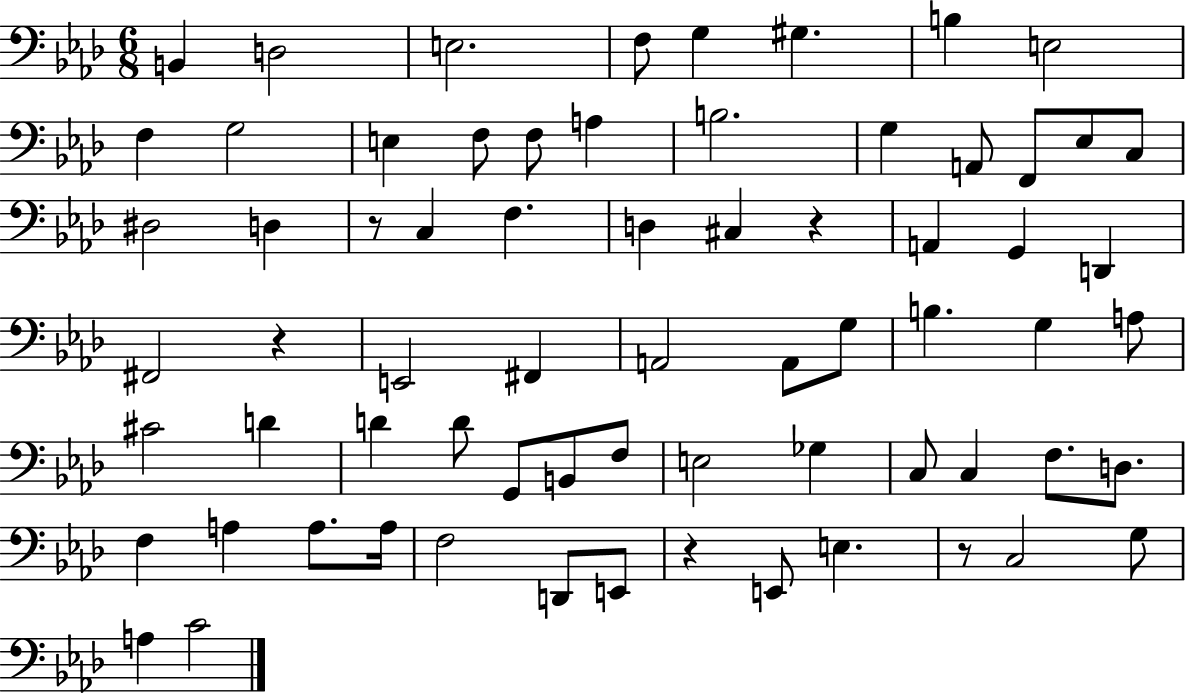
B2/q D3/h E3/h. F3/e G3/q G#3/q. B3/q E3/h F3/q G3/h E3/q F3/e F3/e A3/q B3/h. G3/q A2/e F2/e Eb3/e C3/e D#3/h D3/q R/e C3/q F3/q. D3/q C#3/q R/q A2/q G2/q D2/q F#2/h R/q E2/h F#2/q A2/h A2/e G3/e B3/q. G3/q A3/e C#4/h D4/q D4/q D4/e G2/e B2/e F3/e E3/h Gb3/q C3/e C3/q F3/e. D3/e. F3/q A3/q A3/e. A3/s F3/h D2/e E2/e R/q E2/e E3/q. R/e C3/h G3/e A3/q C4/h